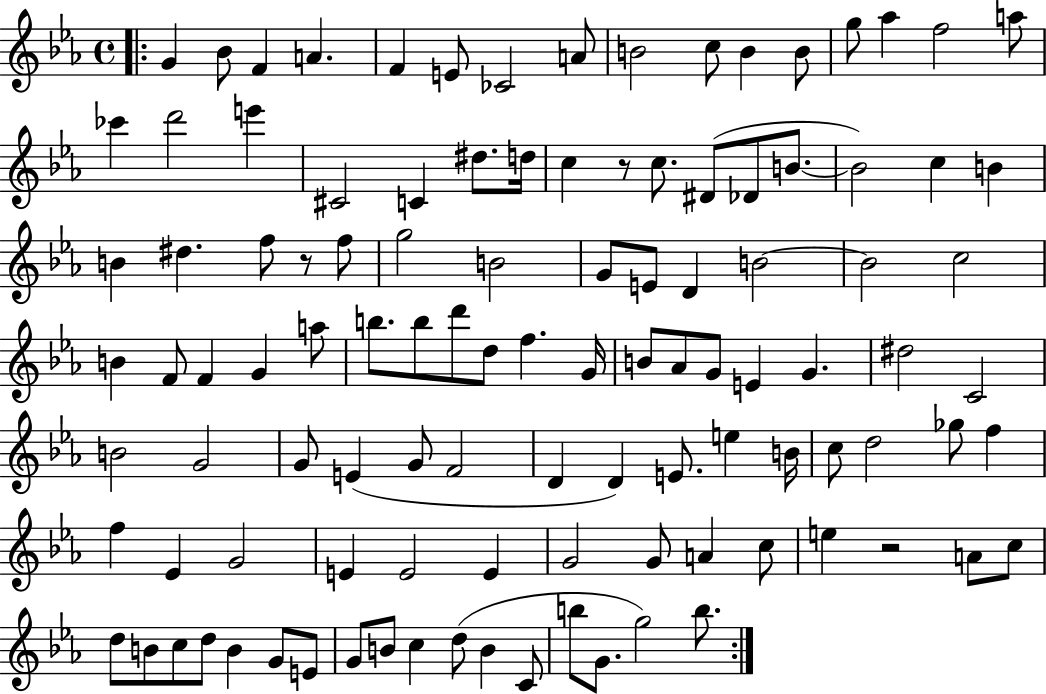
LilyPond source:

{
  \clef treble
  \time 4/4
  \defaultTimeSignature
  \key ees \major
  \repeat volta 2 { \bar ".|:" g'4 bes'8 f'4 a'4. | f'4 e'8 ces'2 a'8 | b'2 c''8 b'4 b'8 | g''8 aes''4 f''2 a''8 | \break ces'''4 d'''2 e'''4 | cis'2 c'4 dis''8. d''16 | c''4 r8 c''8. dis'8( des'8 b'8.~ | b'2) c''4 b'4 | \break b'4 dis''4. f''8 r8 f''8 | g''2 b'2 | g'8 e'8 d'4 b'2~ | b'2 c''2 | \break b'4 f'8 f'4 g'4 a''8 | b''8. b''8 d'''8 d''8 f''4. g'16 | b'8 aes'8 g'8 e'4 g'4. | dis''2 c'2 | \break b'2 g'2 | g'8 e'4( g'8 f'2 | d'4 d'4) e'8. e''4 b'16 | c''8 d''2 ges''8 f''4 | \break f''4 ees'4 g'2 | e'4 e'2 e'4 | g'2 g'8 a'4 c''8 | e''4 r2 a'8 c''8 | \break d''8 b'8 c''8 d''8 b'4 g'8 e'8 | g'8 b'8 c''4 d''8( b'4 c'8 | b''8 g'8. g''2) b''8. | }
}